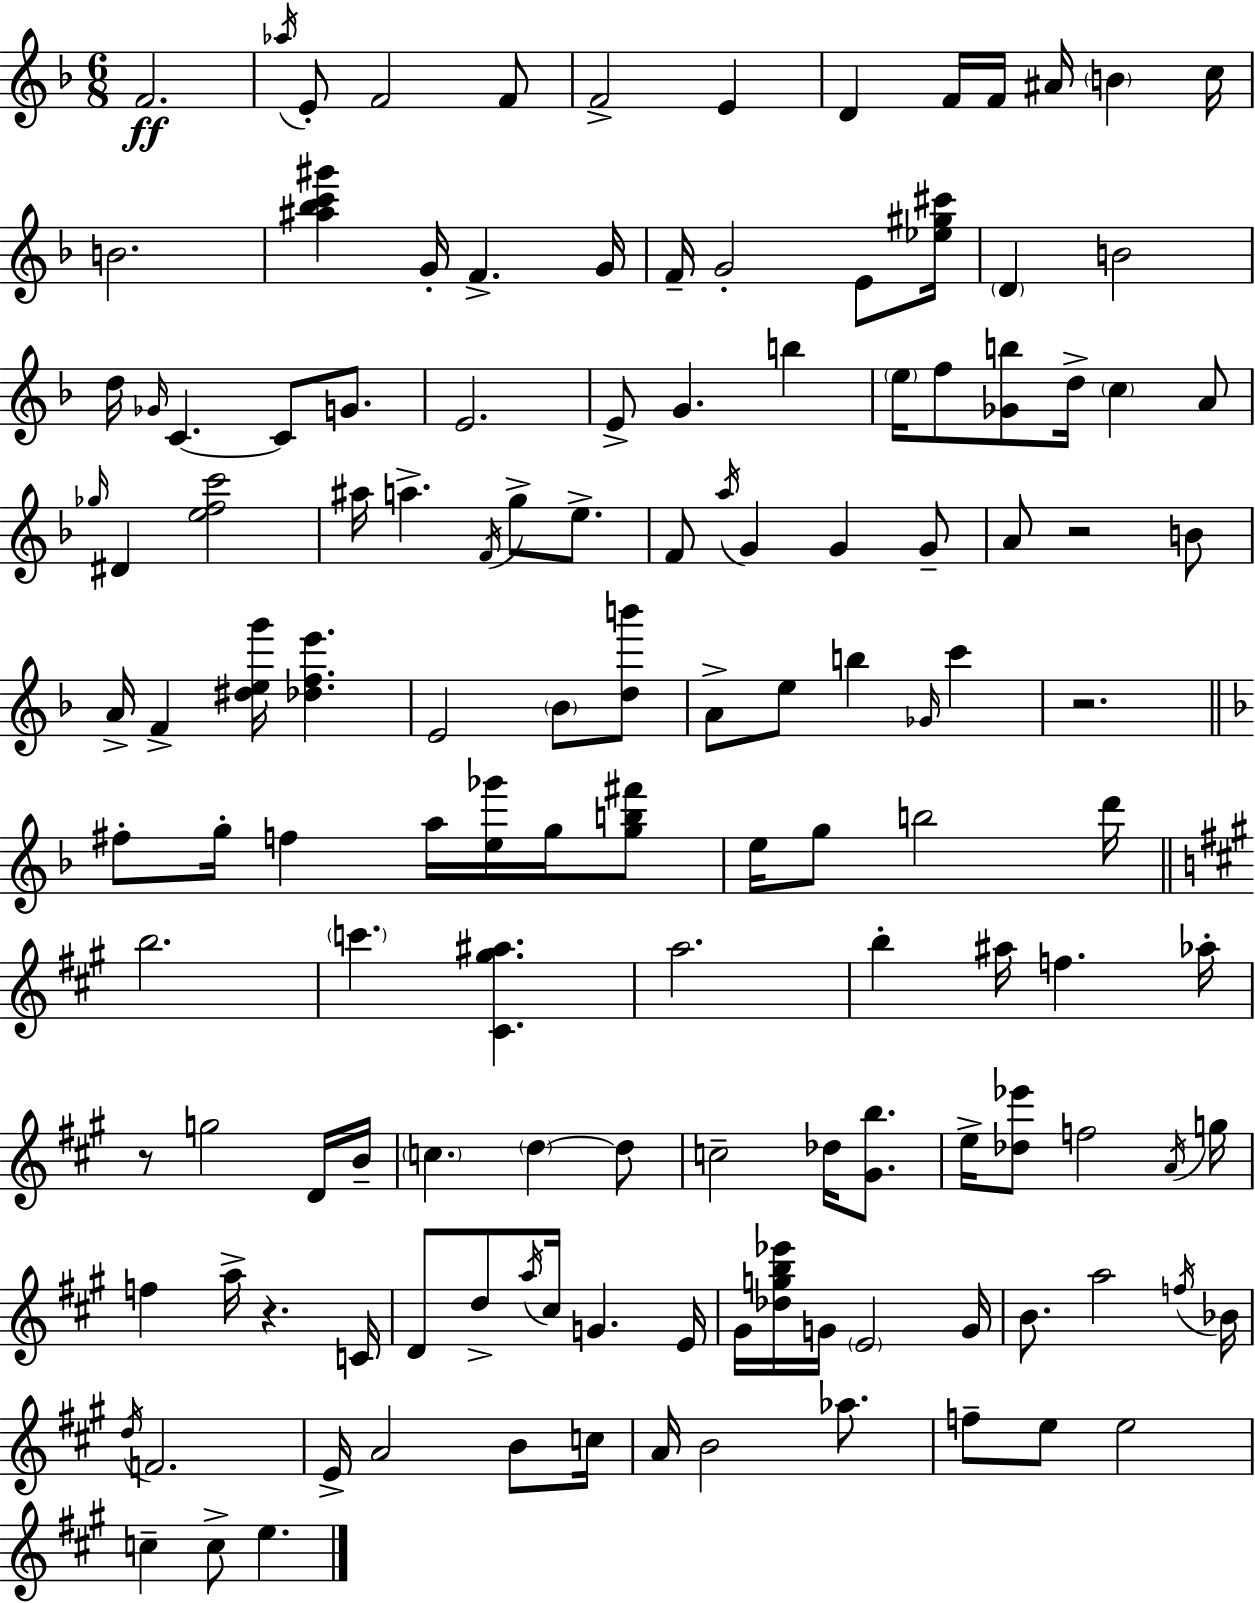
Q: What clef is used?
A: treble